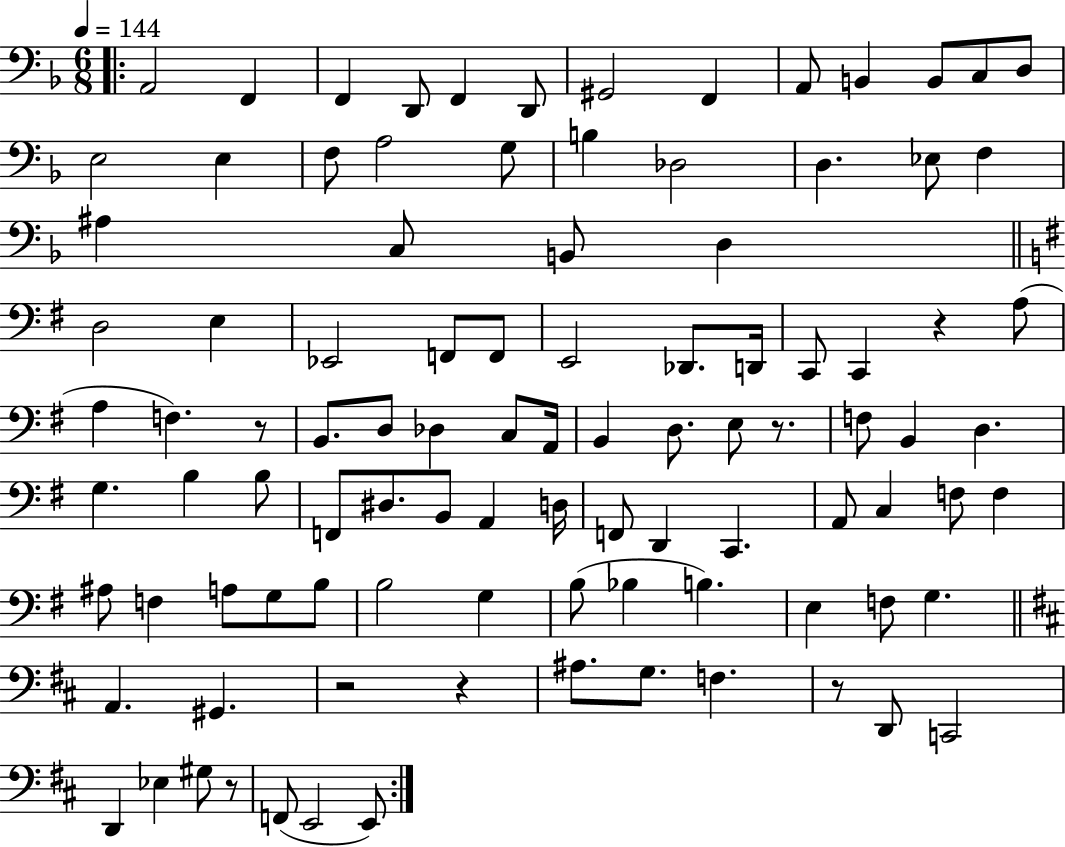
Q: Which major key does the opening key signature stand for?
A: F major